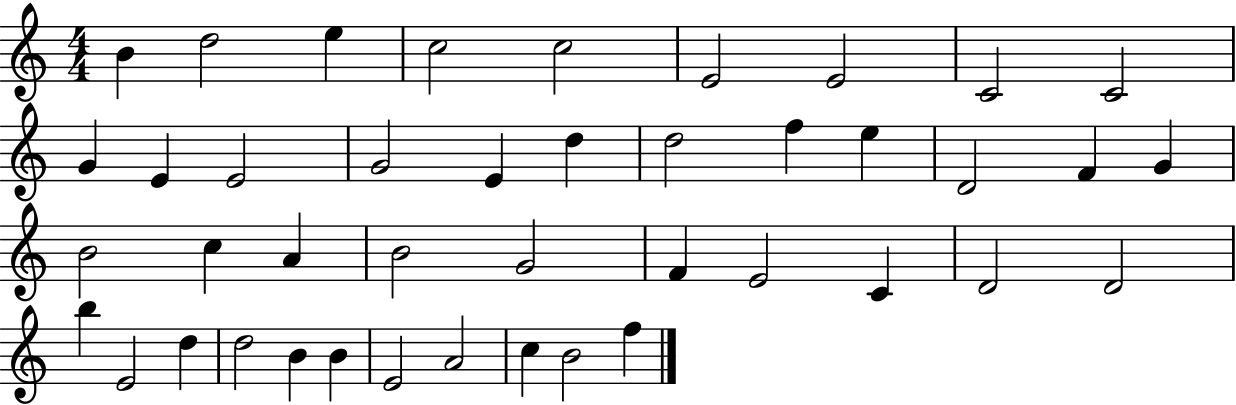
{
  \clef treble
  \numericTimeSignature
  \time 4/4
  \key c \major
  b'4 d''2 e''4 | c''2 c''2 | e'2 e'2 | c'2 c'2 | \break g'4 e'4 e'2 | g'2 e'4 d''4 | d''2 f''4 e''4 | d'2 f'4 g'4 | \break b'2 c''4 a'4 | b'2 g'2 | f'4 e'2 c'4 | d'2 d'2 | \break b''4 e'2 d''4 | d''2 b'4 b'4 | e'2 a'2 | c''4 b'2 f''4 | \break \bar "|."
}